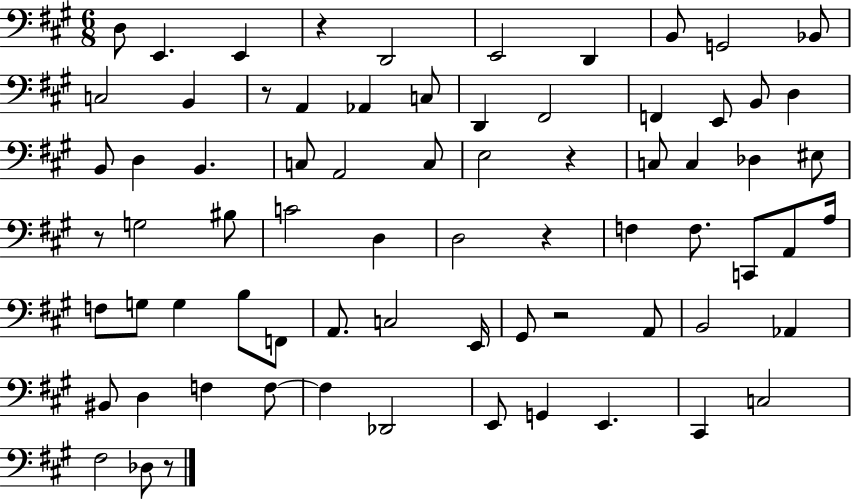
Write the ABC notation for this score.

X:1
T:
M:6/8
L:1/8
K:A clef=bass
D, E,,3 E,,2 | z2 D,,4 | E,,4 D,,2 | B,, =G,,4 _B,, |
=C,4 B,,2 | z A,,2 _A,,2 =C, | D,,2 F,,4 | =F,,2 E,, B,, D,2 |
B,, D,2 B,,3 | =C, A,,4 =C, | E,4 z2 | =C, =C,2 _D,2 ^E, |
z =G,4 ^B, | =C4 D,2 | D,4 z2 | =F,2 =F,3/2 =C,, A,, A,/2 |
=F, =G, =G,2 B, =F,, | A,,3/2 =C,4 E,,/2 | G,, z4 A,, | B,,4 _A,,2 |
^B,, D,2 =F,2 =F,- | =F,2 _D,,4 | E,, =G,,2 E,,3 | C,,2 =C,4 |
F,4 _D, z |]